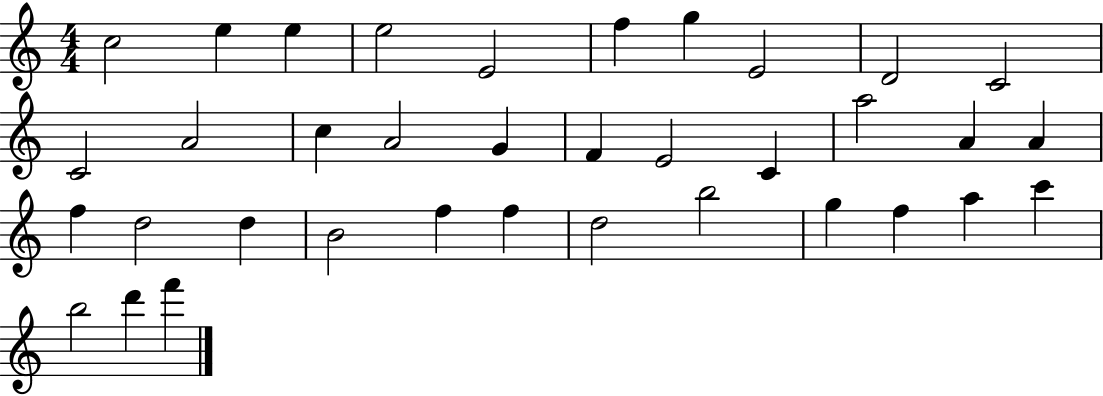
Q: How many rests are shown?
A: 0